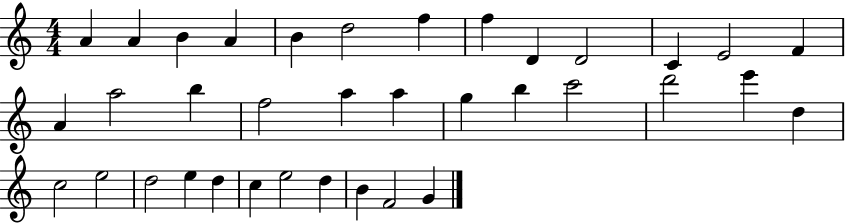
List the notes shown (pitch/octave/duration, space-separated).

A4/q A4/q B4/q A4/q B4/q D5/h F5/q F5/q D4/q D4/h C4/q E4/h F4/q A4/q A5/h B5/q F5/h A5/q A5/q G5/q B5/q C6/h D6/h E6/q D5/q C5/h E5/h D5/h E5/q D5/q C5/q E5/h D5/q B4/q F4/h G4/q